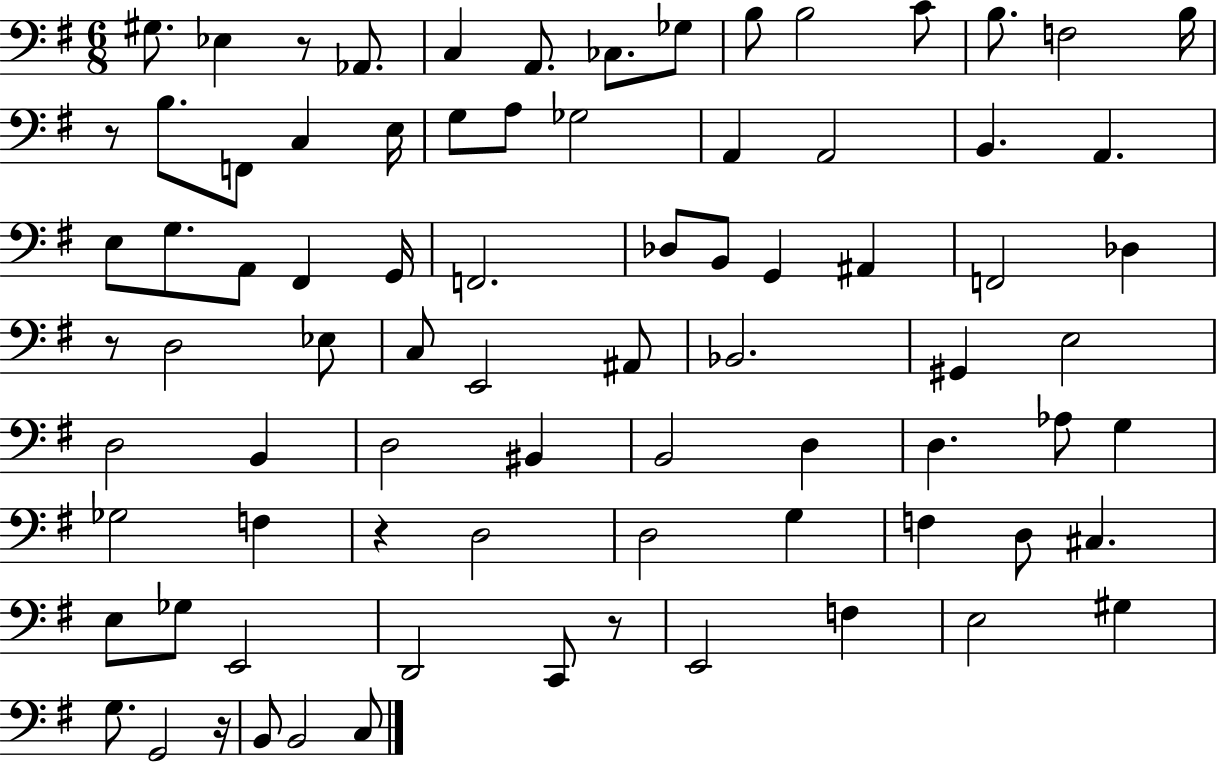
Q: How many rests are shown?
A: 6